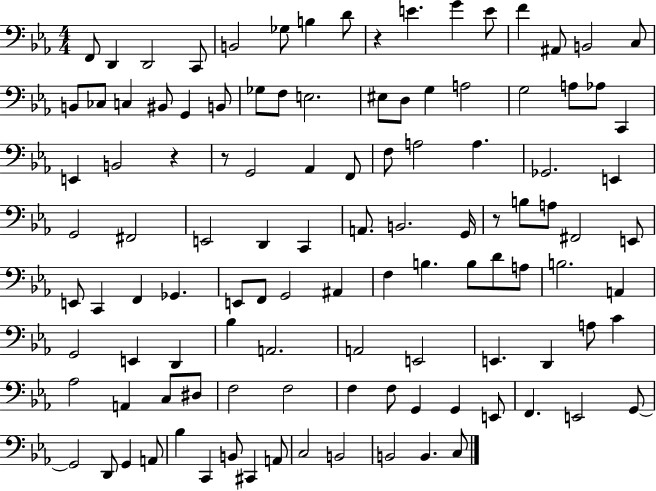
X:1
T:
M:4/4
L:1/8
K:Eb clef=bass
F,, D,,2 D,,4 C,, | =B,,4 _G, =B,2 D | z2 =E3 G2 =E | F2 ^A,, =B,,4 C, |
=B,, _C, =C,2 ^B,, G,,2 =B,, | _G, F, =E,6 | ^E, D, G,2 =A,4 | G,4 =A, _A, C,,2 |
=E,,2 =B,,4 z2 | z G,,4 A,,2 F,, | F, =A,4 =A,3 | _G,,6 =E,,2 |
G,,4 ^F,,4 | =E,,4 D,,2 C,,2 | =A,,3/2 =B,,6 G,,/2 | z =B, =A, ^F,,4 =E,, |
=E,, C,,2 F,,2 _G,,3 | =E,, F,, G,,4 ^A,,2 | F,2 =B,3 =B, D =A, | =B,6 =A,,2 |
G,,4 =E,,2 D,,2 | B,2 =A,,6 | =A,,4 =E,,4 | =E,,3 D,,2 =A, C2 |
A,4 =A,,2 C, ^D, | F,4 F,4 | F,2 F, G,,2 G,,2 =E,, | F,,3 =E,,4 G,,- |
G,,4 D,, G,,2 =A,, | B,2 C,,2 =B,, ^C,,2 =A,, | C,4 =B,,4 | =B,,4 =B,,3 C, |]